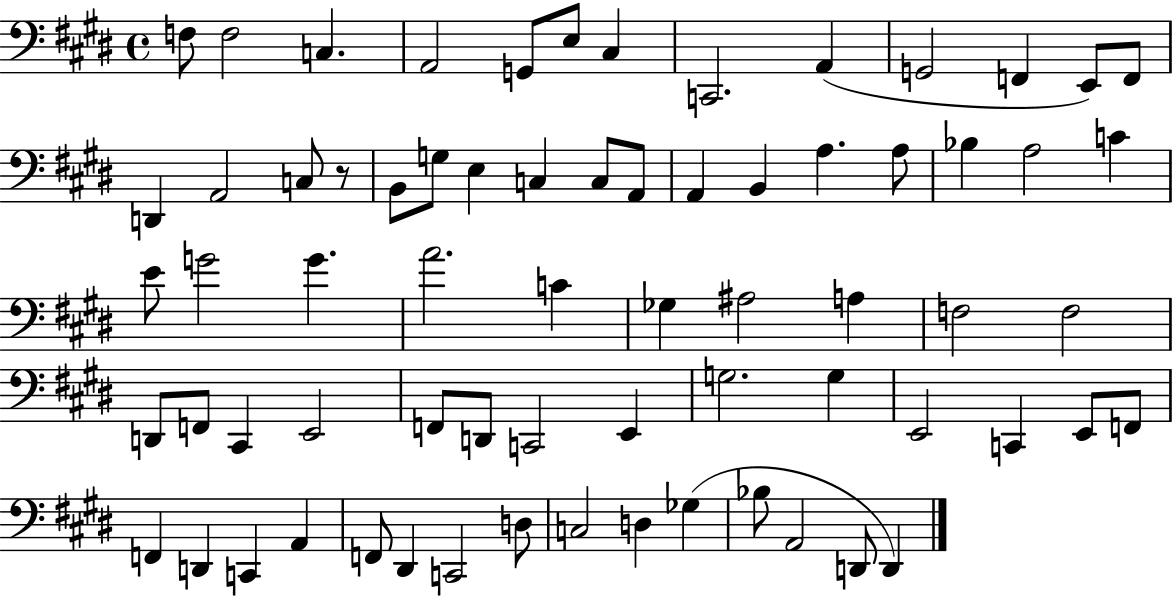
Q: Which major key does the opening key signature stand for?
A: E major